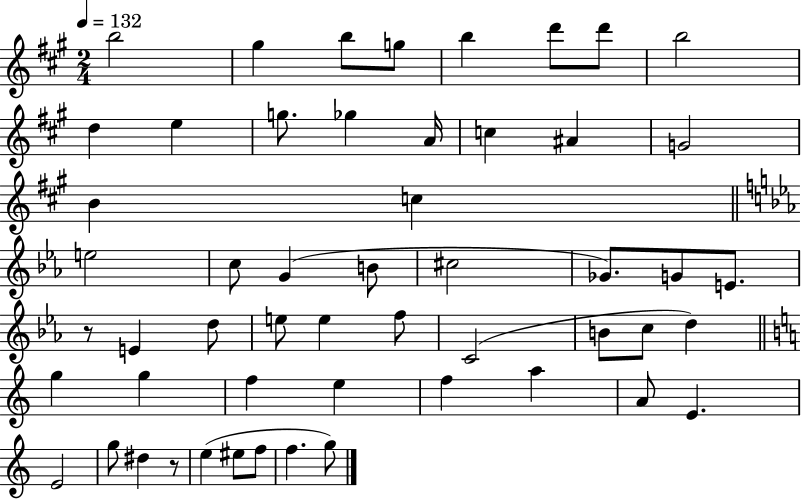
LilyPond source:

{
  \clef treble
  \numericTimeSignature
  \time 2/4
  \key a \major
  \tempo 4 = 132
  b''2 | gis''4 b''8 g''8 | b''4 d'''8 d'''8 | b''2 | \break d''4 e''4 | g''8. ges''4 a'16 | c''4 ais'4 | g'2 | \break b'4 c''4 | \bar "||" \break \key c \minor e''2 | c''8 g'4( b'8 | cis''2 | ges'8.) g'8 e'8. | \break r8 e'4 d''8 | e''8 e''4 f''8 | c'2( | b'8 c''8 d''4) | \break \bar "||" \break \key a \minor g''4 g''4 | f''4 e''4 | f''4 a''4 | a'8 e'4. | \break e'2 | g''8 dis''4 r8 | e''4( eis''8 f''8 | f''4. g''8) | \break \bar "|."
}